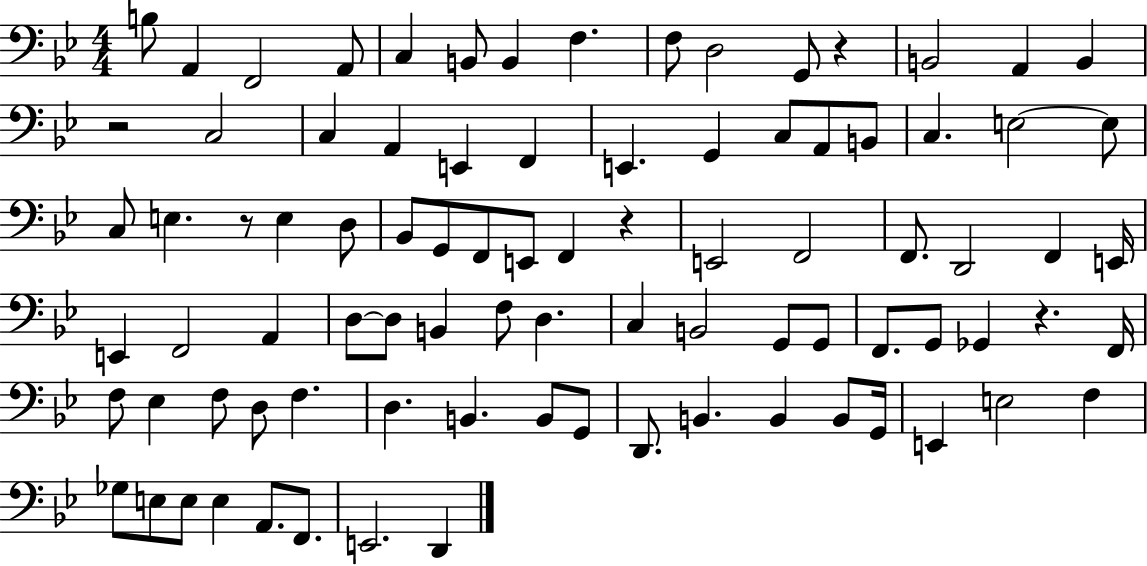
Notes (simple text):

B3/e A2/q F2/h A2/e C3/q B2/e B2/q F3/q. F3/e D3/h G2/e R/q B2/h A2/q B2/q R/h C3/h C3/q A2/q E2/q F2/q E2/q. G2/q C3/e A2/e B2/e C3/q. E3/h E3/e C3/e E3/q. R/e E3/q D3/e Bb2/e G2/e F2/e E2/e F2/q R/q E2/h F2/h F2/e. D2/h F2/q E2/s E2/q F2/h A2/q D3/e D3/e B2/q F3/e D3/q. C3/q B2/h G2/e G2/e F2/e. G2/e Gb2/q R/q. F2/s F3/e Eb3/q F3/e D3/e F3/q. D3/q. B2/q. B2/e G2/e D2/e. B2/q. B2/q B2/e G2/s E2/q E3/h F3/q Gb3/e E3/e E3/e E3/q A2/e. F2/e. E2/h. D2/q